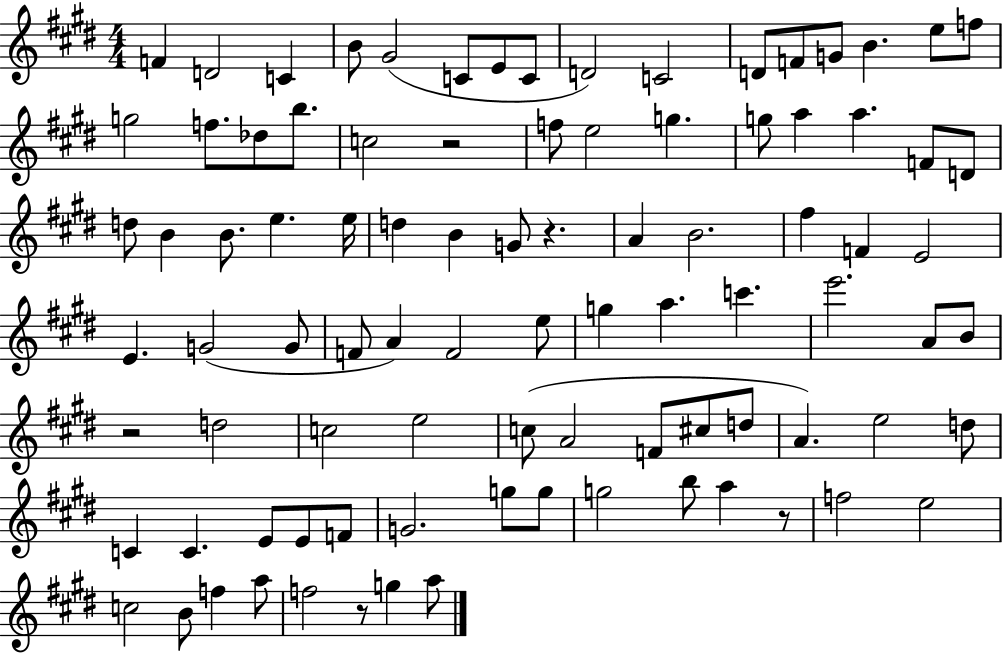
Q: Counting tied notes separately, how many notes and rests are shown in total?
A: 91